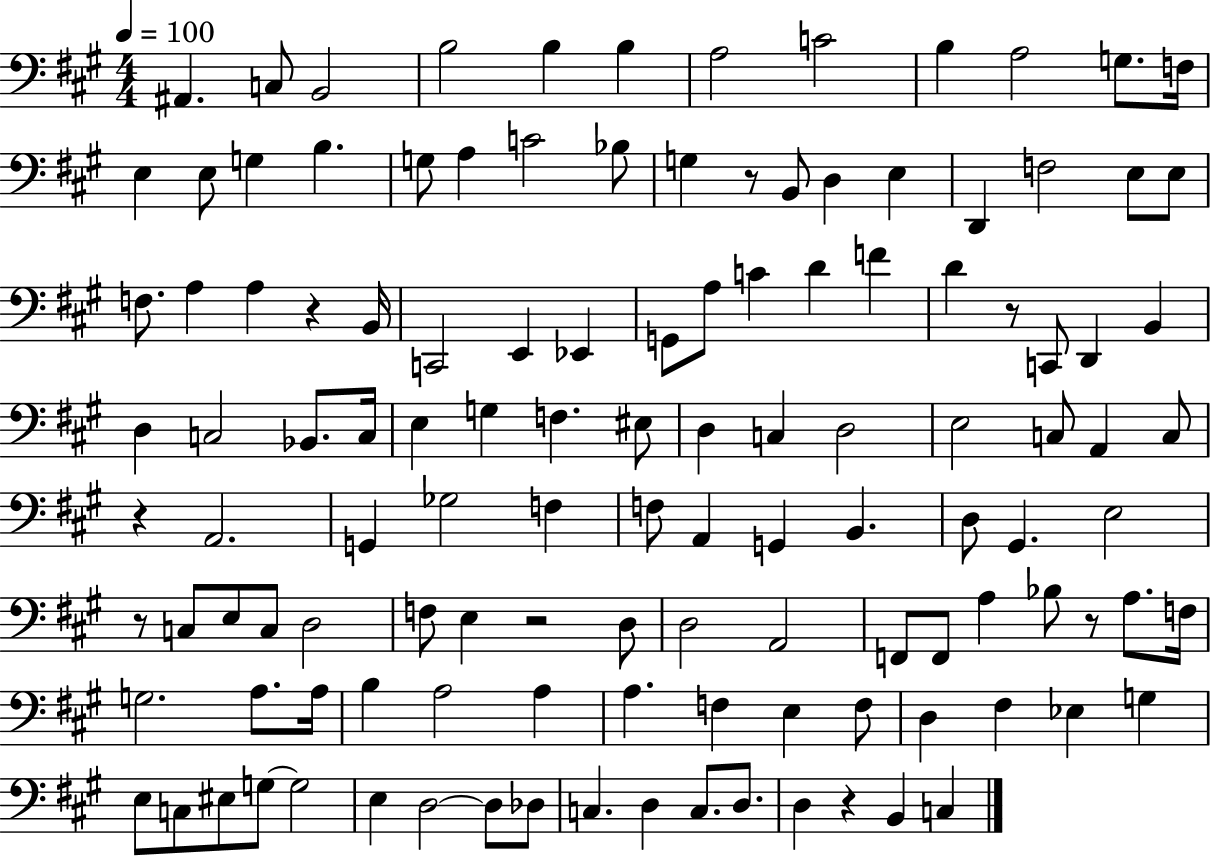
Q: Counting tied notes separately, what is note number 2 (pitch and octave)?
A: C3